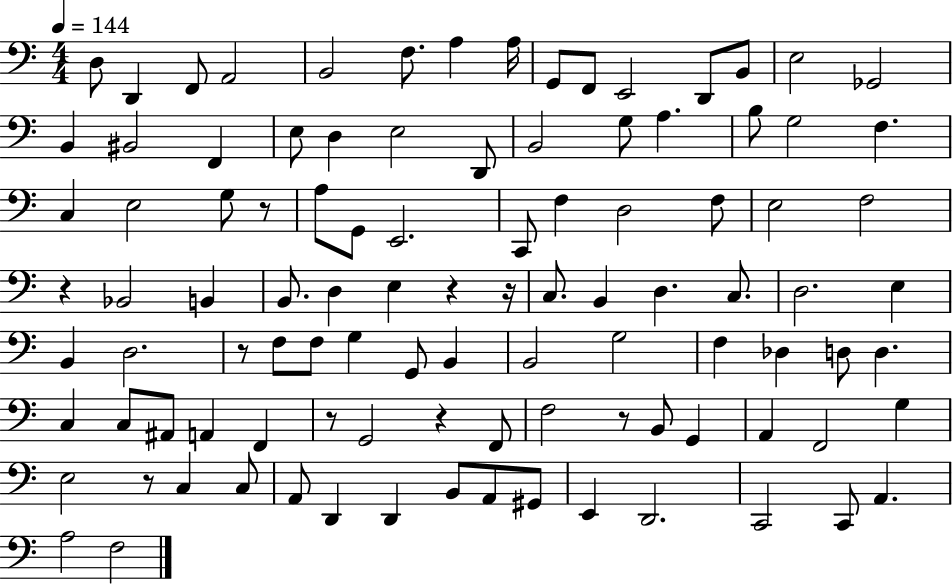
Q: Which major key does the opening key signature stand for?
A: C major